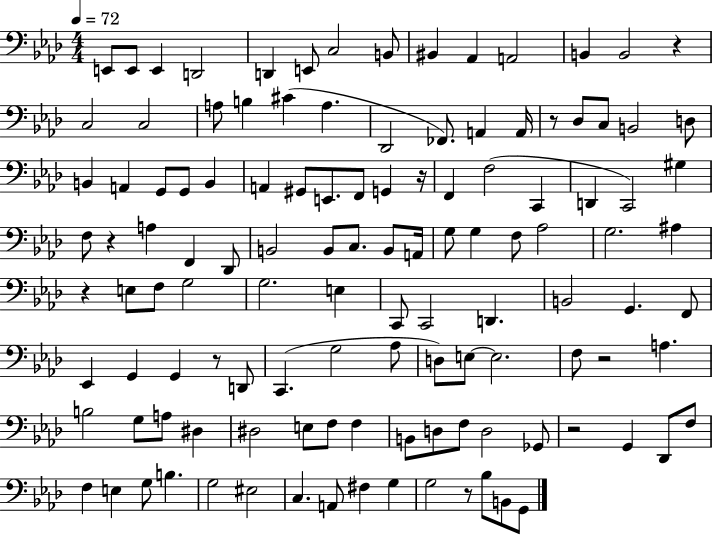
E2/e E2/e E2/q D2/h D2/q E2/e C3/h B2/e B#2/q Ab2/q A2/h B2/q B2/h R/q C3/h C3/h A3/e B3/q C#4/q A3/q. Db2/h Fb2/e. A2/q A2/s R/e Db3/e C3/e B2/h D3/e B2/q A2/q G2/e G2/e B2/q A2/q G#2/e E2/e. F2/e G2/q R/s F2/q F3/h C2/q D2/q C2/h G#3/q F3/e R/q A3/q F2/q Db2/e B2/h B2/e C3/e. B2/e A2/s G3/e G3/q F3/e Ab3/h G3/h. A#3/q R/q E3/e F3/e G3/h G3/h. E3/q C2/e C2/h D2/q. B2/h G2/q. F2/e Eb2/q G2/q G2/q R/e D2/e C2/q. G3/h Ab3/e D3/e E3/e E3/h. F3/e R/h A3/q. B3/h G3/e A3/e D#3/q D#3/h E3/e F3/e F3/q B2/e D3/e F3/e D3/h Gb2/e R/h G2/q Db2/e F3/e F3/q E3/q G3/e B3/q. G3/h E#3/h C3/q. A2/e F#3/q G3/q G3/h R/e Bb3/e B2/e G2/e